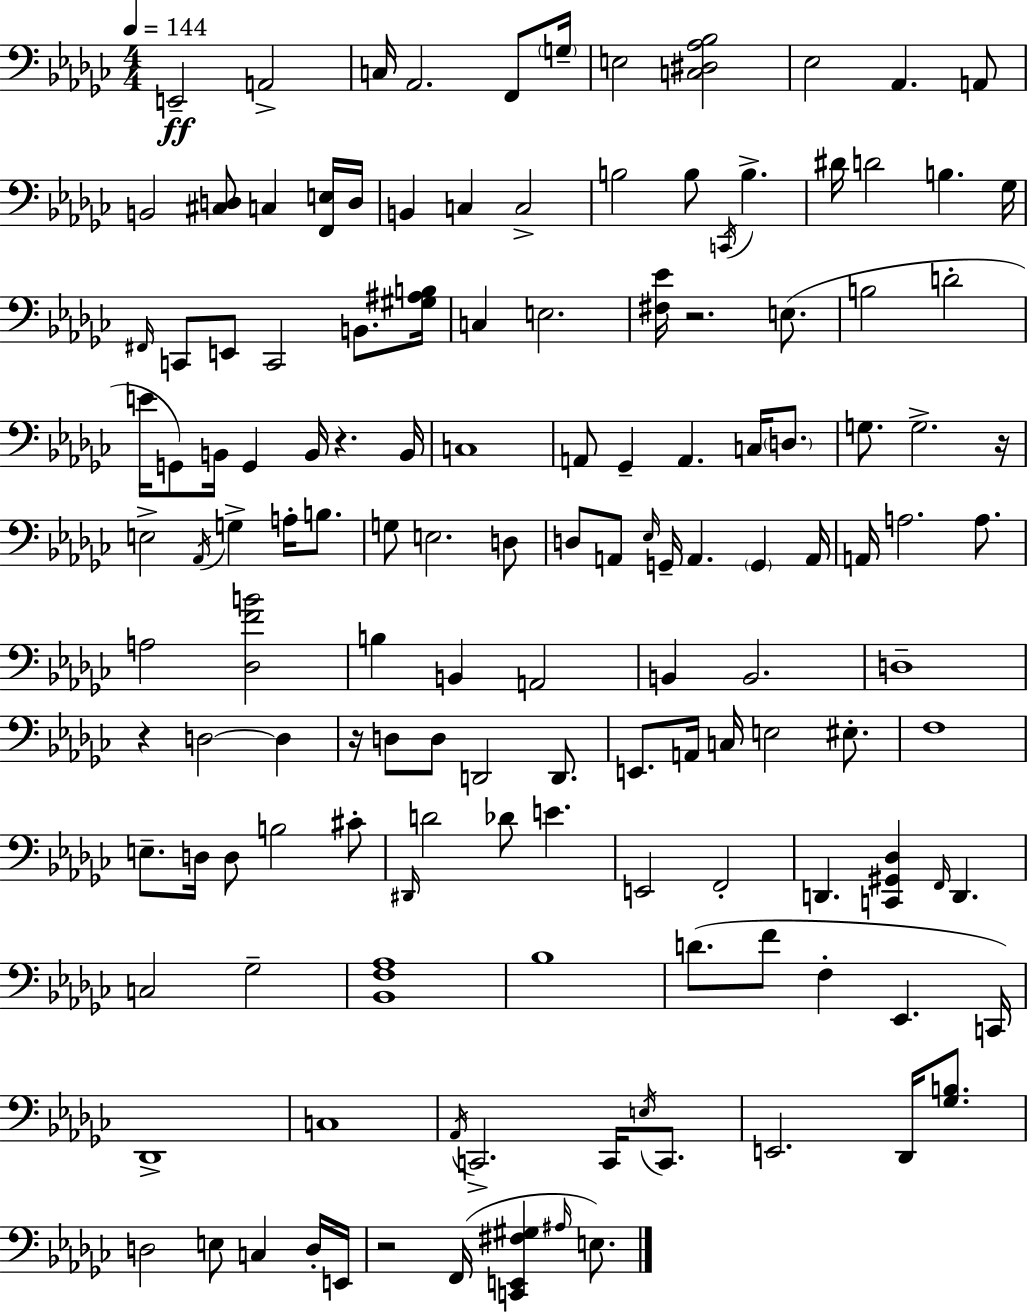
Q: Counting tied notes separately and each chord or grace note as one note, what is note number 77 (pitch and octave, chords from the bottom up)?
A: B2